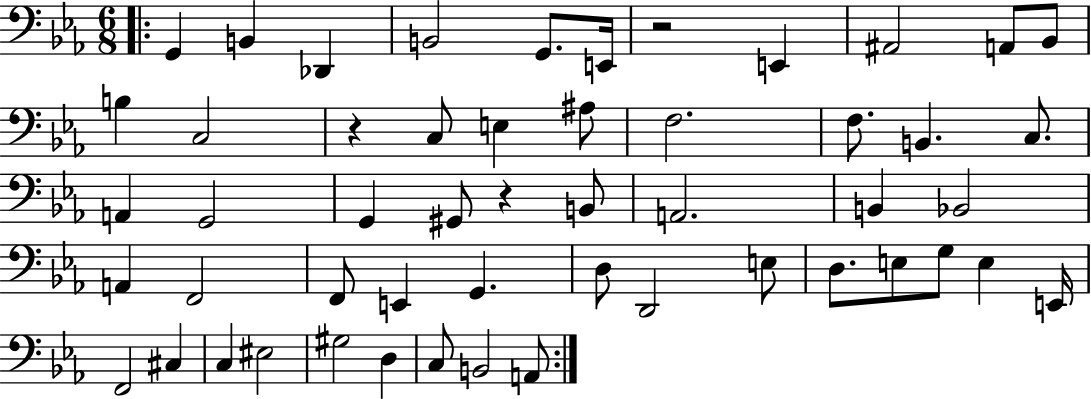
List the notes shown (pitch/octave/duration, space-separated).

G2/q B2/q Db2/q B2/h G2/e. E2/s R/h E2/q A#2/h A2/e Bb2/e B3/q C3/h R/q C3/e E3/q A#3/e F3/h. F3/e. B2/q. C3/e. A2/q G2/h G2/q G#2/e R/q B2/e A2/h. B2/q Bb2/h A2/q F2/h F2/e E2/q G2/q. D3/e D2/h E3/e D3/e. E3/e G3/e E3/q E2/s F2/h C#3/q C3/q E#3/h G#3/h D3/q C3/e B2/h A2/e